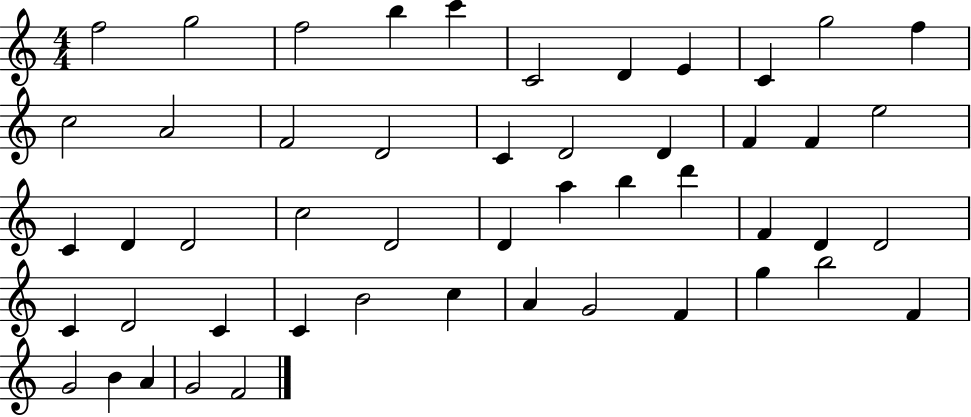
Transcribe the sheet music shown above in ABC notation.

X:1
T:
M:4/4
L:1/8
K:C
f4 g4 | f4 b2 c'2 | C4 D2 E2 | C2 g4 f2 |
c4 A4 | F4 D4 | C2 D4 D2 | F2 F2 e4 |
C2 D2 D4 | c4 D4 | D2 a2 b2 d'2 | F2 D2 D4 |
C2 D4 C2 | C2 B4 c2 | A2 G4 F2 | g2 b4 F2 |
G4 B2 A2 | G4 F4 |]